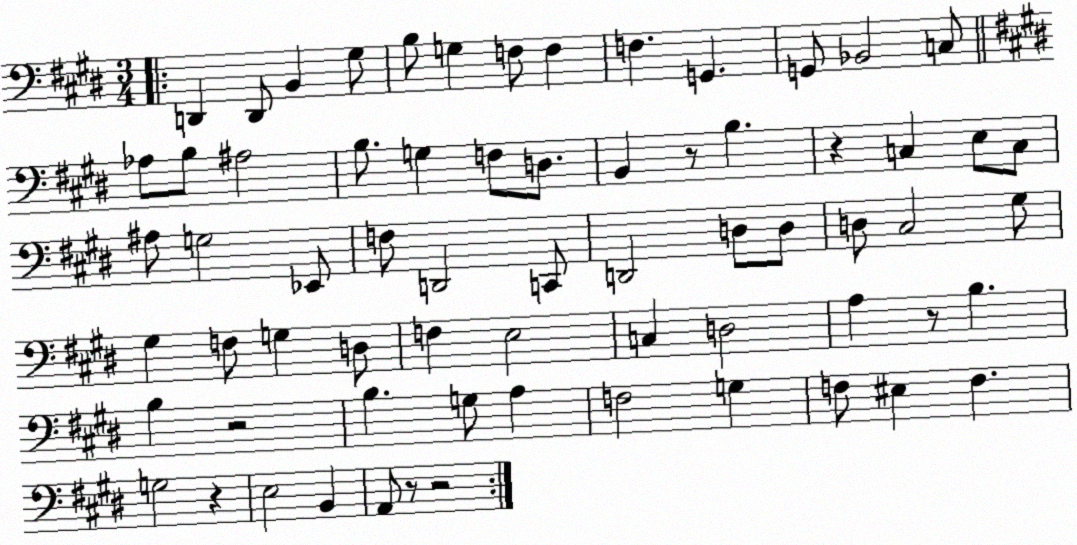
X:1
T:
M:3/4
L:1/8
K:E clef=bass
|: =D,,2 =D,, B,,2 G, | B, =G,2 =F, =F,2 | =F,3 =G,,3 | =G,, _B,,4 =C, ||
K:E clef=bass
_A, B, ^A,4 | B,3/2 =G,2 =F, =D,3/2 | B,,2 z B,3 | z2 =C,2 E, =C, |
^A, =G,4 _E,, | =F, =D,,4 =C,, | =D,,4 =D, =D, | =D, C,4 G, |
G,2 =F, =G,2 =D, | =F,2 E,4 | =C,2 =D,4 | A,2 z B,3 |
B,2 z4 | B,3 =G, A,2 | =F,4 =G,2 | =F, ^E,2 =F,3 |
=G,4 z2 | E,4 B,,2 | A,, z z4 :|